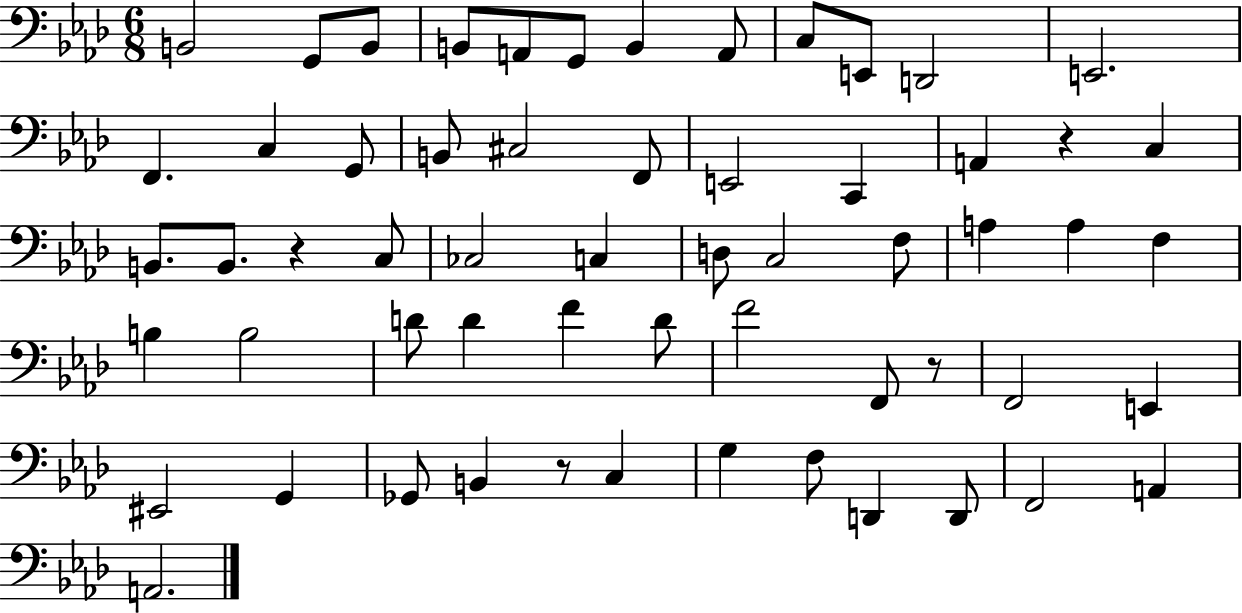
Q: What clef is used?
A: bass